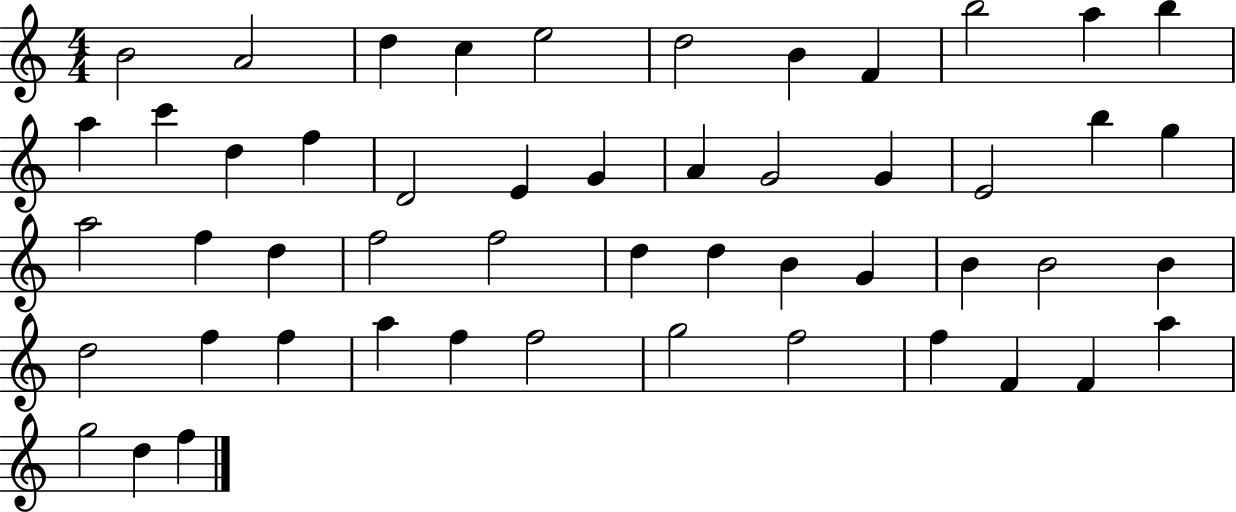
B4/h A4/h D5/q C5/q E5/h D5/h B4/q F4/q B5/h A5/q B5/q A5/q C6/q D5/q F5/q D4/h E4/q G4/q A4/q G4/h G4/q E4/h B5/q G5/q A5/h F5/q D5/q F5/h F5/h D5/q D5/q B4/q G4/q B4/q B4/h B4/q D5/h F5/q F5/q A5/q F5/q F5/h G5/h F5/h F5/q F4/q F4/q A5/q G5/h D5/q F5/q